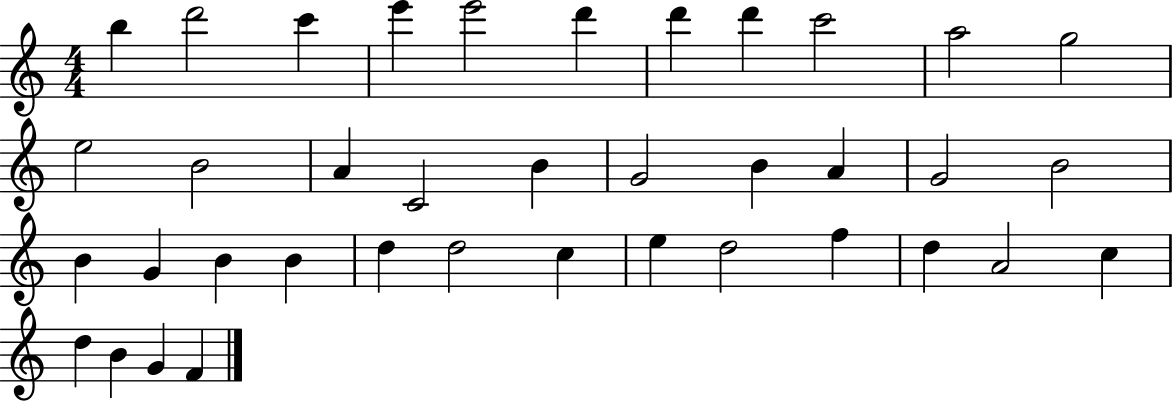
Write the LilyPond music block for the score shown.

{
  \clef treble
  \numericTimeSignature
  \time 4/4
  \key c \major
  b''4 d'''2 c'''4 | e'''4 e'''2 d'''4 | d'''4 d'''4 c'''2 | a''2 g''2 | \break e''2 b'2 | a'4 c'2 b'4 | g'2 b'4 a'4 | g'2 b'2 | \break b'4 g'4 b'4 b'4 | d''4 d''2 c''4 | e''4 d''2 f''4 | d''4 a'2 c''4 | \break d''4 b'4 g'4 f'4 | \bar "|."
}